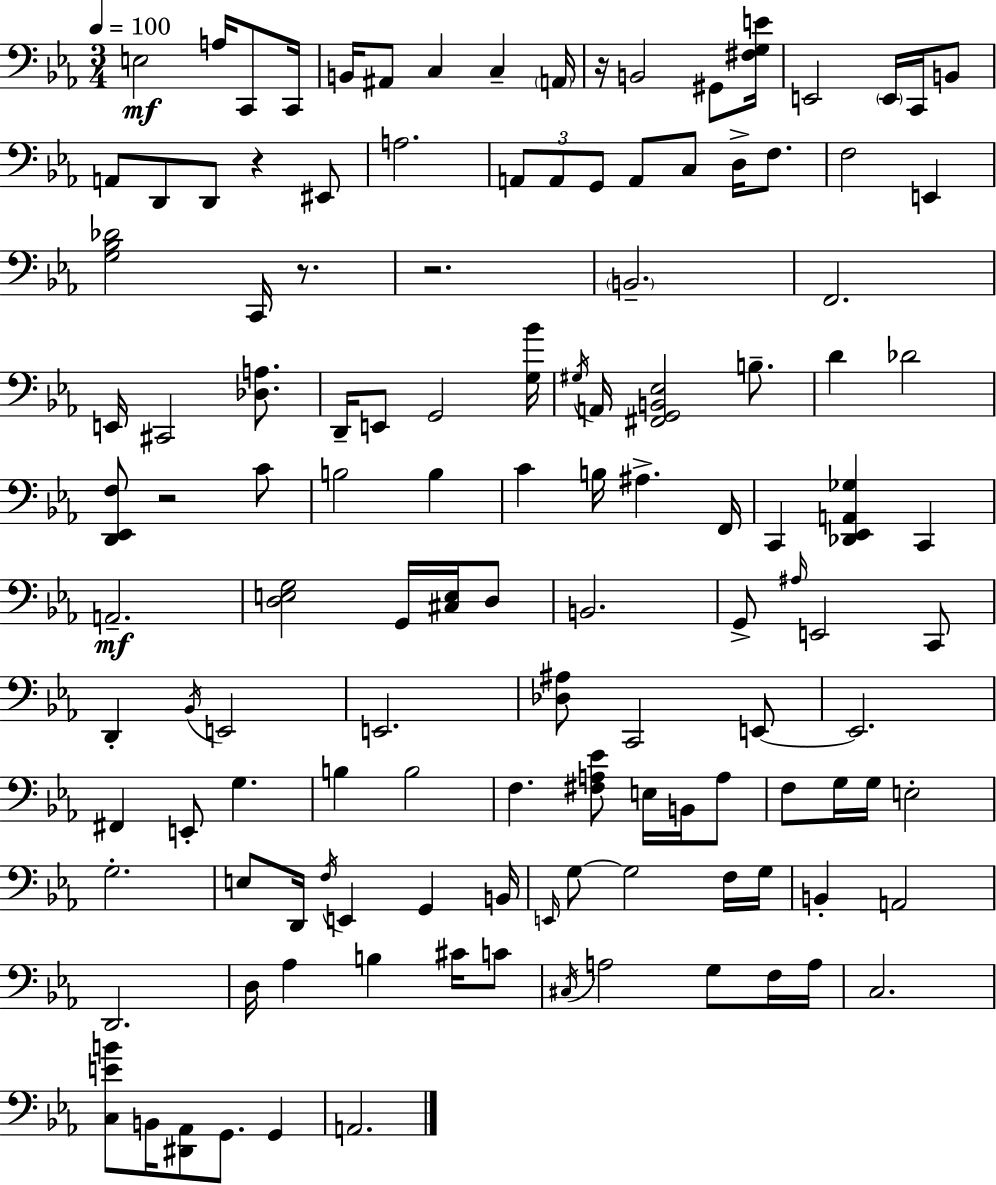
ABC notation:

X:1
T:
M:3/4
L:1/8
Q:1/4=100
K:Cm clef=bass
!mf!=E,4 =A,/2 C,, C,,/2 | =B,,/2 ^A,, C,2 !tenuto!C,2 =A,,/2 | z/2 =B,,4 ^G,, [^F,=G,=E]/2 | =E,,4 =E,,/2 C,,/2 =B,, |
=A,, D,, D,, z2 ^E,, | =A,6 | (3=A,, =A,, G,, =A,, C, !accent!D,/2 F,3/2 | F,4 =E,,2 |
[G,B,_D]4 C,,/2 z3/2 | z6 | !tenuto!=B,,6 | F,,6 |
=E,,/2 ^C,,4 [_D,=A,]3/2 | !tenuto!D,,/2 =E,, G,,4 [G,B]/2 | {/^G,/2} =A,,/2 [^F,,=G,,=B,,E,]4 !tenuto!=B,3/2 | D2 _D4 |
[D,,E,,F,] z4 C | =B,4 =B,2 | C2 =B,/2 !accent!^A,3 F,,/2 | C,,2 [_D,,E,,=A,,_G,]2 C,,2 |
!mf!!tenuto!=A,,6 | [D,=E,G,]4 G,,/2 [^C,=E,]/2 D, | =B,,6 | !accent!G,, {^A,/2} =E,,4 C,, |
.D,,2 {/B,,/2} =E,,4 | =E,,6 | [_D,^A,] C,,4 =E,,- | =E,,6 |
^F,,2 .=E,, G,3 | =B,2 =B,4 | F,3 [^F,=A,E] =E,/2 =B,,/2 =A, | F, G,/2 G,/2 .=E,4 |
.G,6 | =E, D,,/2 {/F,/2} =E,,2 G,,2 =B,,/2 | {=E,,/2} G,- G,4 F,/2 G,/2 | .=B,,2 =A,,4 |
D,,6 | D,/2 A,2 =B,2 ^C/2 =C | {/^C,/2} =A,4 G, F,/2 =A,/2 | C,6 |
[C,=E=B] =B,,/2 [^D,,A,,] G,,3/2 G,,2 | =A,,6 |]